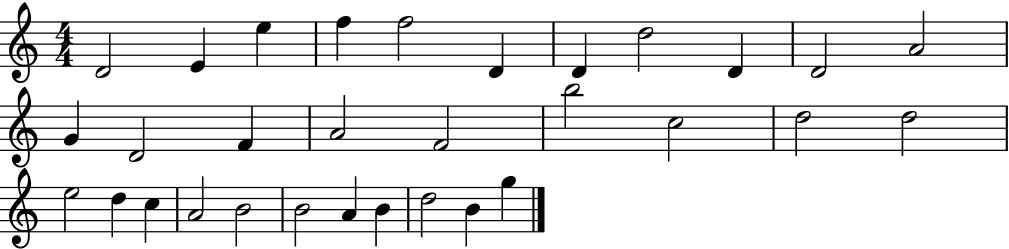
{
  \clef treble
  \numericTimeSignature
  \time 4/4
  \key c \major
  d'2 e'4 e''4 | f''4 f''2 d'4 | d'4 d''2 d'4 | d'2 a'2 | \break g'4 d'2 f'4 | a'2 f'2 | b''2 c''2 | d''2 d''2 | \break e''2 d''4 c''4 | a'2 b'2 | b'2 a'4 b'4 | d''2 b'4 g''4 | \break \bar "|."
}